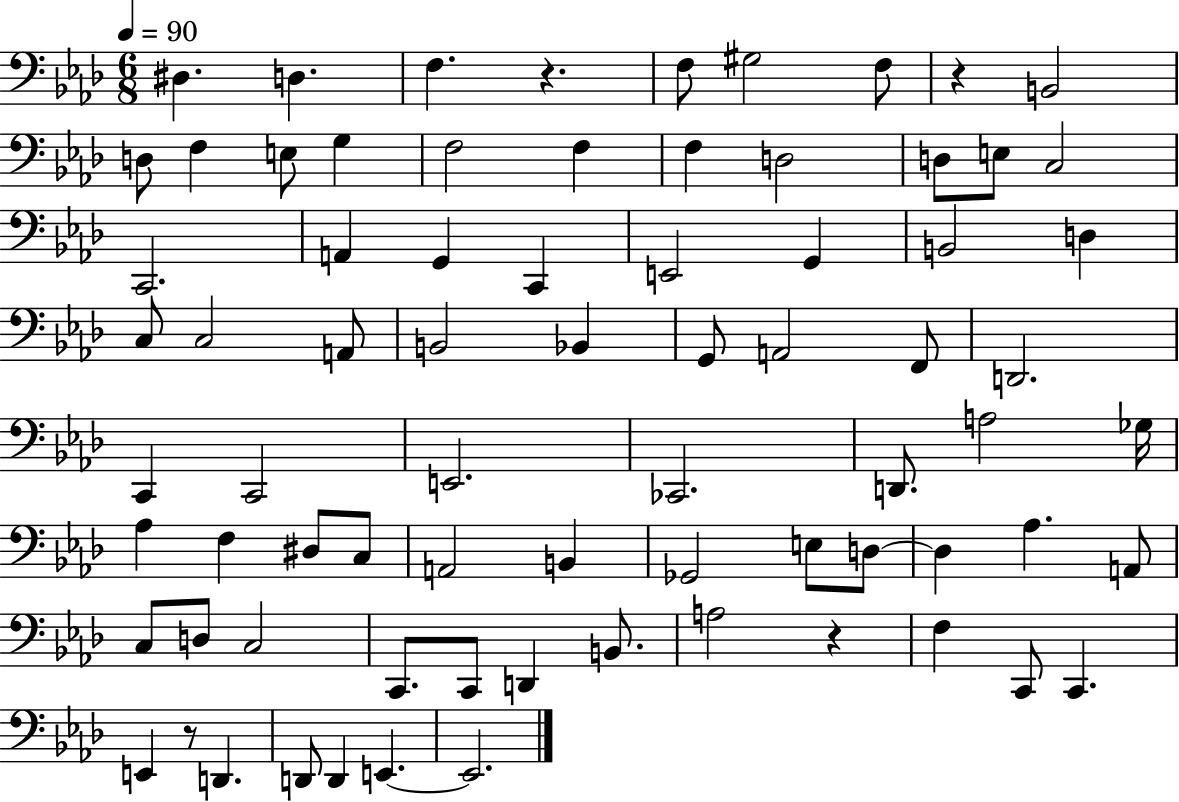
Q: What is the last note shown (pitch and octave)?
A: E2